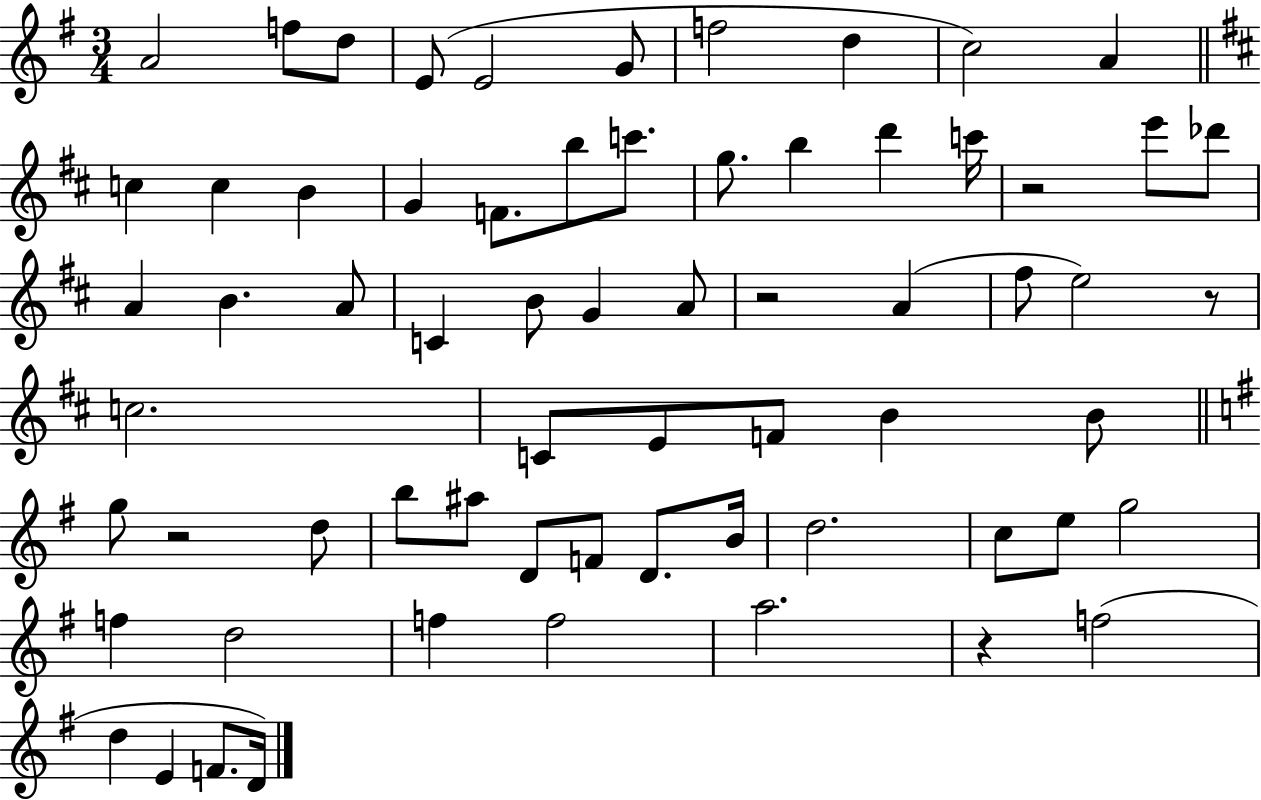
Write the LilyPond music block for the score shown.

{
  \clef treble
  \numericTimeSignature
  \time 3/4
  \key g \major
  a'2 f''8 d''8 | e'8( e'2 g'8 | f''2 d''4 | c''2) a'4 | \break \bar "||" \break \key d \major c''4 c''4 b'4 | g'4 f'8. b''8 c'''8. | g''8. b''4 d'''4 c'''16 | r2 e'''8 des'''8 | \break a'4 b'4. a'8 | c'4 b'8 g'4 a'8 | r2 a'4( | fis''8 e''2) r8 | \break c''2. | c'8 e'8 f'8 b'4 b'8 | \bar "||" \break \key g \major g''8 r2 d''8 | b''8 ais''8 d'8 f'8 d'8. b'16 | d''2. | c''8 e''8 g''2 | \break f''4 d''2 | f''4 f''2 | a''2. | r4 f''2( | \break d''4 e'4 f'8. d'16) | \bar "|."
}